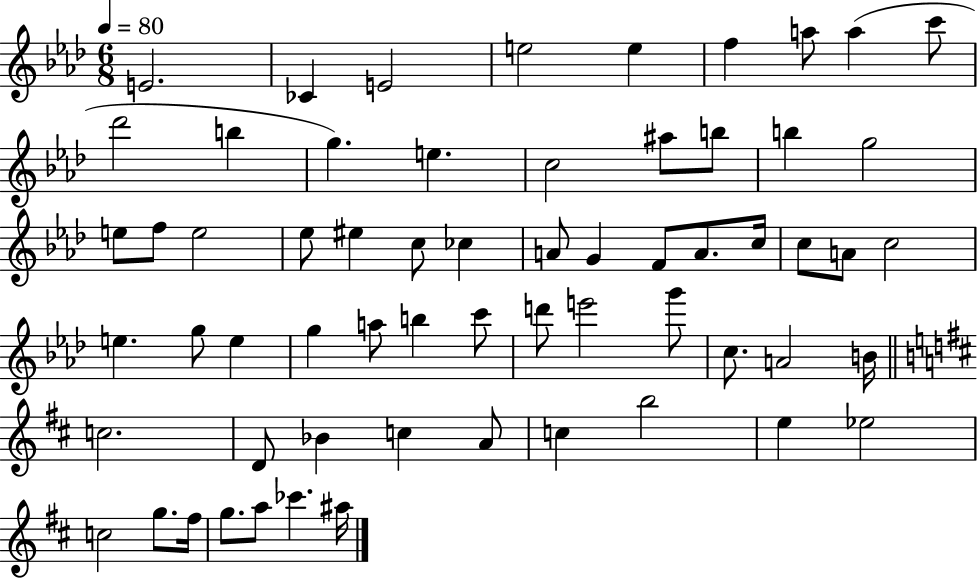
{
  \clef treble
  \numericTimeSignature
  \time 6/8
  \key aes \major
  \tempo 4 = 80
  e'2. | ces'4 e'2 | e''2 e''4 | f''4 a''8 a''4( c'''8 | \break des'''2 b''4 | g''4.) e''4. | c''2 ais''8 b''8 | b''4 g''2 | \break e''8 f''8 e''2 | ees''8 eis''4 c''8 ces''4 | a'8 g'4 f'8 a'8. c''16 | c''8 a'8 c''2 | \break e''4. g''8 e''4 | g''4 a''8 b''4 c'''8 | d'''8 e'''2 g'''8 | c''8. a'2 b'16 | \break \bar "||" \break \key b \minor c''2. | d'8 bes'4 c''4 a'8 | c''4 b''2 | e''4 ees''2 | \break c''2 g''8. fis''16 | g''8. a''8 ces'''4. ais''16 | \bar "|."
}